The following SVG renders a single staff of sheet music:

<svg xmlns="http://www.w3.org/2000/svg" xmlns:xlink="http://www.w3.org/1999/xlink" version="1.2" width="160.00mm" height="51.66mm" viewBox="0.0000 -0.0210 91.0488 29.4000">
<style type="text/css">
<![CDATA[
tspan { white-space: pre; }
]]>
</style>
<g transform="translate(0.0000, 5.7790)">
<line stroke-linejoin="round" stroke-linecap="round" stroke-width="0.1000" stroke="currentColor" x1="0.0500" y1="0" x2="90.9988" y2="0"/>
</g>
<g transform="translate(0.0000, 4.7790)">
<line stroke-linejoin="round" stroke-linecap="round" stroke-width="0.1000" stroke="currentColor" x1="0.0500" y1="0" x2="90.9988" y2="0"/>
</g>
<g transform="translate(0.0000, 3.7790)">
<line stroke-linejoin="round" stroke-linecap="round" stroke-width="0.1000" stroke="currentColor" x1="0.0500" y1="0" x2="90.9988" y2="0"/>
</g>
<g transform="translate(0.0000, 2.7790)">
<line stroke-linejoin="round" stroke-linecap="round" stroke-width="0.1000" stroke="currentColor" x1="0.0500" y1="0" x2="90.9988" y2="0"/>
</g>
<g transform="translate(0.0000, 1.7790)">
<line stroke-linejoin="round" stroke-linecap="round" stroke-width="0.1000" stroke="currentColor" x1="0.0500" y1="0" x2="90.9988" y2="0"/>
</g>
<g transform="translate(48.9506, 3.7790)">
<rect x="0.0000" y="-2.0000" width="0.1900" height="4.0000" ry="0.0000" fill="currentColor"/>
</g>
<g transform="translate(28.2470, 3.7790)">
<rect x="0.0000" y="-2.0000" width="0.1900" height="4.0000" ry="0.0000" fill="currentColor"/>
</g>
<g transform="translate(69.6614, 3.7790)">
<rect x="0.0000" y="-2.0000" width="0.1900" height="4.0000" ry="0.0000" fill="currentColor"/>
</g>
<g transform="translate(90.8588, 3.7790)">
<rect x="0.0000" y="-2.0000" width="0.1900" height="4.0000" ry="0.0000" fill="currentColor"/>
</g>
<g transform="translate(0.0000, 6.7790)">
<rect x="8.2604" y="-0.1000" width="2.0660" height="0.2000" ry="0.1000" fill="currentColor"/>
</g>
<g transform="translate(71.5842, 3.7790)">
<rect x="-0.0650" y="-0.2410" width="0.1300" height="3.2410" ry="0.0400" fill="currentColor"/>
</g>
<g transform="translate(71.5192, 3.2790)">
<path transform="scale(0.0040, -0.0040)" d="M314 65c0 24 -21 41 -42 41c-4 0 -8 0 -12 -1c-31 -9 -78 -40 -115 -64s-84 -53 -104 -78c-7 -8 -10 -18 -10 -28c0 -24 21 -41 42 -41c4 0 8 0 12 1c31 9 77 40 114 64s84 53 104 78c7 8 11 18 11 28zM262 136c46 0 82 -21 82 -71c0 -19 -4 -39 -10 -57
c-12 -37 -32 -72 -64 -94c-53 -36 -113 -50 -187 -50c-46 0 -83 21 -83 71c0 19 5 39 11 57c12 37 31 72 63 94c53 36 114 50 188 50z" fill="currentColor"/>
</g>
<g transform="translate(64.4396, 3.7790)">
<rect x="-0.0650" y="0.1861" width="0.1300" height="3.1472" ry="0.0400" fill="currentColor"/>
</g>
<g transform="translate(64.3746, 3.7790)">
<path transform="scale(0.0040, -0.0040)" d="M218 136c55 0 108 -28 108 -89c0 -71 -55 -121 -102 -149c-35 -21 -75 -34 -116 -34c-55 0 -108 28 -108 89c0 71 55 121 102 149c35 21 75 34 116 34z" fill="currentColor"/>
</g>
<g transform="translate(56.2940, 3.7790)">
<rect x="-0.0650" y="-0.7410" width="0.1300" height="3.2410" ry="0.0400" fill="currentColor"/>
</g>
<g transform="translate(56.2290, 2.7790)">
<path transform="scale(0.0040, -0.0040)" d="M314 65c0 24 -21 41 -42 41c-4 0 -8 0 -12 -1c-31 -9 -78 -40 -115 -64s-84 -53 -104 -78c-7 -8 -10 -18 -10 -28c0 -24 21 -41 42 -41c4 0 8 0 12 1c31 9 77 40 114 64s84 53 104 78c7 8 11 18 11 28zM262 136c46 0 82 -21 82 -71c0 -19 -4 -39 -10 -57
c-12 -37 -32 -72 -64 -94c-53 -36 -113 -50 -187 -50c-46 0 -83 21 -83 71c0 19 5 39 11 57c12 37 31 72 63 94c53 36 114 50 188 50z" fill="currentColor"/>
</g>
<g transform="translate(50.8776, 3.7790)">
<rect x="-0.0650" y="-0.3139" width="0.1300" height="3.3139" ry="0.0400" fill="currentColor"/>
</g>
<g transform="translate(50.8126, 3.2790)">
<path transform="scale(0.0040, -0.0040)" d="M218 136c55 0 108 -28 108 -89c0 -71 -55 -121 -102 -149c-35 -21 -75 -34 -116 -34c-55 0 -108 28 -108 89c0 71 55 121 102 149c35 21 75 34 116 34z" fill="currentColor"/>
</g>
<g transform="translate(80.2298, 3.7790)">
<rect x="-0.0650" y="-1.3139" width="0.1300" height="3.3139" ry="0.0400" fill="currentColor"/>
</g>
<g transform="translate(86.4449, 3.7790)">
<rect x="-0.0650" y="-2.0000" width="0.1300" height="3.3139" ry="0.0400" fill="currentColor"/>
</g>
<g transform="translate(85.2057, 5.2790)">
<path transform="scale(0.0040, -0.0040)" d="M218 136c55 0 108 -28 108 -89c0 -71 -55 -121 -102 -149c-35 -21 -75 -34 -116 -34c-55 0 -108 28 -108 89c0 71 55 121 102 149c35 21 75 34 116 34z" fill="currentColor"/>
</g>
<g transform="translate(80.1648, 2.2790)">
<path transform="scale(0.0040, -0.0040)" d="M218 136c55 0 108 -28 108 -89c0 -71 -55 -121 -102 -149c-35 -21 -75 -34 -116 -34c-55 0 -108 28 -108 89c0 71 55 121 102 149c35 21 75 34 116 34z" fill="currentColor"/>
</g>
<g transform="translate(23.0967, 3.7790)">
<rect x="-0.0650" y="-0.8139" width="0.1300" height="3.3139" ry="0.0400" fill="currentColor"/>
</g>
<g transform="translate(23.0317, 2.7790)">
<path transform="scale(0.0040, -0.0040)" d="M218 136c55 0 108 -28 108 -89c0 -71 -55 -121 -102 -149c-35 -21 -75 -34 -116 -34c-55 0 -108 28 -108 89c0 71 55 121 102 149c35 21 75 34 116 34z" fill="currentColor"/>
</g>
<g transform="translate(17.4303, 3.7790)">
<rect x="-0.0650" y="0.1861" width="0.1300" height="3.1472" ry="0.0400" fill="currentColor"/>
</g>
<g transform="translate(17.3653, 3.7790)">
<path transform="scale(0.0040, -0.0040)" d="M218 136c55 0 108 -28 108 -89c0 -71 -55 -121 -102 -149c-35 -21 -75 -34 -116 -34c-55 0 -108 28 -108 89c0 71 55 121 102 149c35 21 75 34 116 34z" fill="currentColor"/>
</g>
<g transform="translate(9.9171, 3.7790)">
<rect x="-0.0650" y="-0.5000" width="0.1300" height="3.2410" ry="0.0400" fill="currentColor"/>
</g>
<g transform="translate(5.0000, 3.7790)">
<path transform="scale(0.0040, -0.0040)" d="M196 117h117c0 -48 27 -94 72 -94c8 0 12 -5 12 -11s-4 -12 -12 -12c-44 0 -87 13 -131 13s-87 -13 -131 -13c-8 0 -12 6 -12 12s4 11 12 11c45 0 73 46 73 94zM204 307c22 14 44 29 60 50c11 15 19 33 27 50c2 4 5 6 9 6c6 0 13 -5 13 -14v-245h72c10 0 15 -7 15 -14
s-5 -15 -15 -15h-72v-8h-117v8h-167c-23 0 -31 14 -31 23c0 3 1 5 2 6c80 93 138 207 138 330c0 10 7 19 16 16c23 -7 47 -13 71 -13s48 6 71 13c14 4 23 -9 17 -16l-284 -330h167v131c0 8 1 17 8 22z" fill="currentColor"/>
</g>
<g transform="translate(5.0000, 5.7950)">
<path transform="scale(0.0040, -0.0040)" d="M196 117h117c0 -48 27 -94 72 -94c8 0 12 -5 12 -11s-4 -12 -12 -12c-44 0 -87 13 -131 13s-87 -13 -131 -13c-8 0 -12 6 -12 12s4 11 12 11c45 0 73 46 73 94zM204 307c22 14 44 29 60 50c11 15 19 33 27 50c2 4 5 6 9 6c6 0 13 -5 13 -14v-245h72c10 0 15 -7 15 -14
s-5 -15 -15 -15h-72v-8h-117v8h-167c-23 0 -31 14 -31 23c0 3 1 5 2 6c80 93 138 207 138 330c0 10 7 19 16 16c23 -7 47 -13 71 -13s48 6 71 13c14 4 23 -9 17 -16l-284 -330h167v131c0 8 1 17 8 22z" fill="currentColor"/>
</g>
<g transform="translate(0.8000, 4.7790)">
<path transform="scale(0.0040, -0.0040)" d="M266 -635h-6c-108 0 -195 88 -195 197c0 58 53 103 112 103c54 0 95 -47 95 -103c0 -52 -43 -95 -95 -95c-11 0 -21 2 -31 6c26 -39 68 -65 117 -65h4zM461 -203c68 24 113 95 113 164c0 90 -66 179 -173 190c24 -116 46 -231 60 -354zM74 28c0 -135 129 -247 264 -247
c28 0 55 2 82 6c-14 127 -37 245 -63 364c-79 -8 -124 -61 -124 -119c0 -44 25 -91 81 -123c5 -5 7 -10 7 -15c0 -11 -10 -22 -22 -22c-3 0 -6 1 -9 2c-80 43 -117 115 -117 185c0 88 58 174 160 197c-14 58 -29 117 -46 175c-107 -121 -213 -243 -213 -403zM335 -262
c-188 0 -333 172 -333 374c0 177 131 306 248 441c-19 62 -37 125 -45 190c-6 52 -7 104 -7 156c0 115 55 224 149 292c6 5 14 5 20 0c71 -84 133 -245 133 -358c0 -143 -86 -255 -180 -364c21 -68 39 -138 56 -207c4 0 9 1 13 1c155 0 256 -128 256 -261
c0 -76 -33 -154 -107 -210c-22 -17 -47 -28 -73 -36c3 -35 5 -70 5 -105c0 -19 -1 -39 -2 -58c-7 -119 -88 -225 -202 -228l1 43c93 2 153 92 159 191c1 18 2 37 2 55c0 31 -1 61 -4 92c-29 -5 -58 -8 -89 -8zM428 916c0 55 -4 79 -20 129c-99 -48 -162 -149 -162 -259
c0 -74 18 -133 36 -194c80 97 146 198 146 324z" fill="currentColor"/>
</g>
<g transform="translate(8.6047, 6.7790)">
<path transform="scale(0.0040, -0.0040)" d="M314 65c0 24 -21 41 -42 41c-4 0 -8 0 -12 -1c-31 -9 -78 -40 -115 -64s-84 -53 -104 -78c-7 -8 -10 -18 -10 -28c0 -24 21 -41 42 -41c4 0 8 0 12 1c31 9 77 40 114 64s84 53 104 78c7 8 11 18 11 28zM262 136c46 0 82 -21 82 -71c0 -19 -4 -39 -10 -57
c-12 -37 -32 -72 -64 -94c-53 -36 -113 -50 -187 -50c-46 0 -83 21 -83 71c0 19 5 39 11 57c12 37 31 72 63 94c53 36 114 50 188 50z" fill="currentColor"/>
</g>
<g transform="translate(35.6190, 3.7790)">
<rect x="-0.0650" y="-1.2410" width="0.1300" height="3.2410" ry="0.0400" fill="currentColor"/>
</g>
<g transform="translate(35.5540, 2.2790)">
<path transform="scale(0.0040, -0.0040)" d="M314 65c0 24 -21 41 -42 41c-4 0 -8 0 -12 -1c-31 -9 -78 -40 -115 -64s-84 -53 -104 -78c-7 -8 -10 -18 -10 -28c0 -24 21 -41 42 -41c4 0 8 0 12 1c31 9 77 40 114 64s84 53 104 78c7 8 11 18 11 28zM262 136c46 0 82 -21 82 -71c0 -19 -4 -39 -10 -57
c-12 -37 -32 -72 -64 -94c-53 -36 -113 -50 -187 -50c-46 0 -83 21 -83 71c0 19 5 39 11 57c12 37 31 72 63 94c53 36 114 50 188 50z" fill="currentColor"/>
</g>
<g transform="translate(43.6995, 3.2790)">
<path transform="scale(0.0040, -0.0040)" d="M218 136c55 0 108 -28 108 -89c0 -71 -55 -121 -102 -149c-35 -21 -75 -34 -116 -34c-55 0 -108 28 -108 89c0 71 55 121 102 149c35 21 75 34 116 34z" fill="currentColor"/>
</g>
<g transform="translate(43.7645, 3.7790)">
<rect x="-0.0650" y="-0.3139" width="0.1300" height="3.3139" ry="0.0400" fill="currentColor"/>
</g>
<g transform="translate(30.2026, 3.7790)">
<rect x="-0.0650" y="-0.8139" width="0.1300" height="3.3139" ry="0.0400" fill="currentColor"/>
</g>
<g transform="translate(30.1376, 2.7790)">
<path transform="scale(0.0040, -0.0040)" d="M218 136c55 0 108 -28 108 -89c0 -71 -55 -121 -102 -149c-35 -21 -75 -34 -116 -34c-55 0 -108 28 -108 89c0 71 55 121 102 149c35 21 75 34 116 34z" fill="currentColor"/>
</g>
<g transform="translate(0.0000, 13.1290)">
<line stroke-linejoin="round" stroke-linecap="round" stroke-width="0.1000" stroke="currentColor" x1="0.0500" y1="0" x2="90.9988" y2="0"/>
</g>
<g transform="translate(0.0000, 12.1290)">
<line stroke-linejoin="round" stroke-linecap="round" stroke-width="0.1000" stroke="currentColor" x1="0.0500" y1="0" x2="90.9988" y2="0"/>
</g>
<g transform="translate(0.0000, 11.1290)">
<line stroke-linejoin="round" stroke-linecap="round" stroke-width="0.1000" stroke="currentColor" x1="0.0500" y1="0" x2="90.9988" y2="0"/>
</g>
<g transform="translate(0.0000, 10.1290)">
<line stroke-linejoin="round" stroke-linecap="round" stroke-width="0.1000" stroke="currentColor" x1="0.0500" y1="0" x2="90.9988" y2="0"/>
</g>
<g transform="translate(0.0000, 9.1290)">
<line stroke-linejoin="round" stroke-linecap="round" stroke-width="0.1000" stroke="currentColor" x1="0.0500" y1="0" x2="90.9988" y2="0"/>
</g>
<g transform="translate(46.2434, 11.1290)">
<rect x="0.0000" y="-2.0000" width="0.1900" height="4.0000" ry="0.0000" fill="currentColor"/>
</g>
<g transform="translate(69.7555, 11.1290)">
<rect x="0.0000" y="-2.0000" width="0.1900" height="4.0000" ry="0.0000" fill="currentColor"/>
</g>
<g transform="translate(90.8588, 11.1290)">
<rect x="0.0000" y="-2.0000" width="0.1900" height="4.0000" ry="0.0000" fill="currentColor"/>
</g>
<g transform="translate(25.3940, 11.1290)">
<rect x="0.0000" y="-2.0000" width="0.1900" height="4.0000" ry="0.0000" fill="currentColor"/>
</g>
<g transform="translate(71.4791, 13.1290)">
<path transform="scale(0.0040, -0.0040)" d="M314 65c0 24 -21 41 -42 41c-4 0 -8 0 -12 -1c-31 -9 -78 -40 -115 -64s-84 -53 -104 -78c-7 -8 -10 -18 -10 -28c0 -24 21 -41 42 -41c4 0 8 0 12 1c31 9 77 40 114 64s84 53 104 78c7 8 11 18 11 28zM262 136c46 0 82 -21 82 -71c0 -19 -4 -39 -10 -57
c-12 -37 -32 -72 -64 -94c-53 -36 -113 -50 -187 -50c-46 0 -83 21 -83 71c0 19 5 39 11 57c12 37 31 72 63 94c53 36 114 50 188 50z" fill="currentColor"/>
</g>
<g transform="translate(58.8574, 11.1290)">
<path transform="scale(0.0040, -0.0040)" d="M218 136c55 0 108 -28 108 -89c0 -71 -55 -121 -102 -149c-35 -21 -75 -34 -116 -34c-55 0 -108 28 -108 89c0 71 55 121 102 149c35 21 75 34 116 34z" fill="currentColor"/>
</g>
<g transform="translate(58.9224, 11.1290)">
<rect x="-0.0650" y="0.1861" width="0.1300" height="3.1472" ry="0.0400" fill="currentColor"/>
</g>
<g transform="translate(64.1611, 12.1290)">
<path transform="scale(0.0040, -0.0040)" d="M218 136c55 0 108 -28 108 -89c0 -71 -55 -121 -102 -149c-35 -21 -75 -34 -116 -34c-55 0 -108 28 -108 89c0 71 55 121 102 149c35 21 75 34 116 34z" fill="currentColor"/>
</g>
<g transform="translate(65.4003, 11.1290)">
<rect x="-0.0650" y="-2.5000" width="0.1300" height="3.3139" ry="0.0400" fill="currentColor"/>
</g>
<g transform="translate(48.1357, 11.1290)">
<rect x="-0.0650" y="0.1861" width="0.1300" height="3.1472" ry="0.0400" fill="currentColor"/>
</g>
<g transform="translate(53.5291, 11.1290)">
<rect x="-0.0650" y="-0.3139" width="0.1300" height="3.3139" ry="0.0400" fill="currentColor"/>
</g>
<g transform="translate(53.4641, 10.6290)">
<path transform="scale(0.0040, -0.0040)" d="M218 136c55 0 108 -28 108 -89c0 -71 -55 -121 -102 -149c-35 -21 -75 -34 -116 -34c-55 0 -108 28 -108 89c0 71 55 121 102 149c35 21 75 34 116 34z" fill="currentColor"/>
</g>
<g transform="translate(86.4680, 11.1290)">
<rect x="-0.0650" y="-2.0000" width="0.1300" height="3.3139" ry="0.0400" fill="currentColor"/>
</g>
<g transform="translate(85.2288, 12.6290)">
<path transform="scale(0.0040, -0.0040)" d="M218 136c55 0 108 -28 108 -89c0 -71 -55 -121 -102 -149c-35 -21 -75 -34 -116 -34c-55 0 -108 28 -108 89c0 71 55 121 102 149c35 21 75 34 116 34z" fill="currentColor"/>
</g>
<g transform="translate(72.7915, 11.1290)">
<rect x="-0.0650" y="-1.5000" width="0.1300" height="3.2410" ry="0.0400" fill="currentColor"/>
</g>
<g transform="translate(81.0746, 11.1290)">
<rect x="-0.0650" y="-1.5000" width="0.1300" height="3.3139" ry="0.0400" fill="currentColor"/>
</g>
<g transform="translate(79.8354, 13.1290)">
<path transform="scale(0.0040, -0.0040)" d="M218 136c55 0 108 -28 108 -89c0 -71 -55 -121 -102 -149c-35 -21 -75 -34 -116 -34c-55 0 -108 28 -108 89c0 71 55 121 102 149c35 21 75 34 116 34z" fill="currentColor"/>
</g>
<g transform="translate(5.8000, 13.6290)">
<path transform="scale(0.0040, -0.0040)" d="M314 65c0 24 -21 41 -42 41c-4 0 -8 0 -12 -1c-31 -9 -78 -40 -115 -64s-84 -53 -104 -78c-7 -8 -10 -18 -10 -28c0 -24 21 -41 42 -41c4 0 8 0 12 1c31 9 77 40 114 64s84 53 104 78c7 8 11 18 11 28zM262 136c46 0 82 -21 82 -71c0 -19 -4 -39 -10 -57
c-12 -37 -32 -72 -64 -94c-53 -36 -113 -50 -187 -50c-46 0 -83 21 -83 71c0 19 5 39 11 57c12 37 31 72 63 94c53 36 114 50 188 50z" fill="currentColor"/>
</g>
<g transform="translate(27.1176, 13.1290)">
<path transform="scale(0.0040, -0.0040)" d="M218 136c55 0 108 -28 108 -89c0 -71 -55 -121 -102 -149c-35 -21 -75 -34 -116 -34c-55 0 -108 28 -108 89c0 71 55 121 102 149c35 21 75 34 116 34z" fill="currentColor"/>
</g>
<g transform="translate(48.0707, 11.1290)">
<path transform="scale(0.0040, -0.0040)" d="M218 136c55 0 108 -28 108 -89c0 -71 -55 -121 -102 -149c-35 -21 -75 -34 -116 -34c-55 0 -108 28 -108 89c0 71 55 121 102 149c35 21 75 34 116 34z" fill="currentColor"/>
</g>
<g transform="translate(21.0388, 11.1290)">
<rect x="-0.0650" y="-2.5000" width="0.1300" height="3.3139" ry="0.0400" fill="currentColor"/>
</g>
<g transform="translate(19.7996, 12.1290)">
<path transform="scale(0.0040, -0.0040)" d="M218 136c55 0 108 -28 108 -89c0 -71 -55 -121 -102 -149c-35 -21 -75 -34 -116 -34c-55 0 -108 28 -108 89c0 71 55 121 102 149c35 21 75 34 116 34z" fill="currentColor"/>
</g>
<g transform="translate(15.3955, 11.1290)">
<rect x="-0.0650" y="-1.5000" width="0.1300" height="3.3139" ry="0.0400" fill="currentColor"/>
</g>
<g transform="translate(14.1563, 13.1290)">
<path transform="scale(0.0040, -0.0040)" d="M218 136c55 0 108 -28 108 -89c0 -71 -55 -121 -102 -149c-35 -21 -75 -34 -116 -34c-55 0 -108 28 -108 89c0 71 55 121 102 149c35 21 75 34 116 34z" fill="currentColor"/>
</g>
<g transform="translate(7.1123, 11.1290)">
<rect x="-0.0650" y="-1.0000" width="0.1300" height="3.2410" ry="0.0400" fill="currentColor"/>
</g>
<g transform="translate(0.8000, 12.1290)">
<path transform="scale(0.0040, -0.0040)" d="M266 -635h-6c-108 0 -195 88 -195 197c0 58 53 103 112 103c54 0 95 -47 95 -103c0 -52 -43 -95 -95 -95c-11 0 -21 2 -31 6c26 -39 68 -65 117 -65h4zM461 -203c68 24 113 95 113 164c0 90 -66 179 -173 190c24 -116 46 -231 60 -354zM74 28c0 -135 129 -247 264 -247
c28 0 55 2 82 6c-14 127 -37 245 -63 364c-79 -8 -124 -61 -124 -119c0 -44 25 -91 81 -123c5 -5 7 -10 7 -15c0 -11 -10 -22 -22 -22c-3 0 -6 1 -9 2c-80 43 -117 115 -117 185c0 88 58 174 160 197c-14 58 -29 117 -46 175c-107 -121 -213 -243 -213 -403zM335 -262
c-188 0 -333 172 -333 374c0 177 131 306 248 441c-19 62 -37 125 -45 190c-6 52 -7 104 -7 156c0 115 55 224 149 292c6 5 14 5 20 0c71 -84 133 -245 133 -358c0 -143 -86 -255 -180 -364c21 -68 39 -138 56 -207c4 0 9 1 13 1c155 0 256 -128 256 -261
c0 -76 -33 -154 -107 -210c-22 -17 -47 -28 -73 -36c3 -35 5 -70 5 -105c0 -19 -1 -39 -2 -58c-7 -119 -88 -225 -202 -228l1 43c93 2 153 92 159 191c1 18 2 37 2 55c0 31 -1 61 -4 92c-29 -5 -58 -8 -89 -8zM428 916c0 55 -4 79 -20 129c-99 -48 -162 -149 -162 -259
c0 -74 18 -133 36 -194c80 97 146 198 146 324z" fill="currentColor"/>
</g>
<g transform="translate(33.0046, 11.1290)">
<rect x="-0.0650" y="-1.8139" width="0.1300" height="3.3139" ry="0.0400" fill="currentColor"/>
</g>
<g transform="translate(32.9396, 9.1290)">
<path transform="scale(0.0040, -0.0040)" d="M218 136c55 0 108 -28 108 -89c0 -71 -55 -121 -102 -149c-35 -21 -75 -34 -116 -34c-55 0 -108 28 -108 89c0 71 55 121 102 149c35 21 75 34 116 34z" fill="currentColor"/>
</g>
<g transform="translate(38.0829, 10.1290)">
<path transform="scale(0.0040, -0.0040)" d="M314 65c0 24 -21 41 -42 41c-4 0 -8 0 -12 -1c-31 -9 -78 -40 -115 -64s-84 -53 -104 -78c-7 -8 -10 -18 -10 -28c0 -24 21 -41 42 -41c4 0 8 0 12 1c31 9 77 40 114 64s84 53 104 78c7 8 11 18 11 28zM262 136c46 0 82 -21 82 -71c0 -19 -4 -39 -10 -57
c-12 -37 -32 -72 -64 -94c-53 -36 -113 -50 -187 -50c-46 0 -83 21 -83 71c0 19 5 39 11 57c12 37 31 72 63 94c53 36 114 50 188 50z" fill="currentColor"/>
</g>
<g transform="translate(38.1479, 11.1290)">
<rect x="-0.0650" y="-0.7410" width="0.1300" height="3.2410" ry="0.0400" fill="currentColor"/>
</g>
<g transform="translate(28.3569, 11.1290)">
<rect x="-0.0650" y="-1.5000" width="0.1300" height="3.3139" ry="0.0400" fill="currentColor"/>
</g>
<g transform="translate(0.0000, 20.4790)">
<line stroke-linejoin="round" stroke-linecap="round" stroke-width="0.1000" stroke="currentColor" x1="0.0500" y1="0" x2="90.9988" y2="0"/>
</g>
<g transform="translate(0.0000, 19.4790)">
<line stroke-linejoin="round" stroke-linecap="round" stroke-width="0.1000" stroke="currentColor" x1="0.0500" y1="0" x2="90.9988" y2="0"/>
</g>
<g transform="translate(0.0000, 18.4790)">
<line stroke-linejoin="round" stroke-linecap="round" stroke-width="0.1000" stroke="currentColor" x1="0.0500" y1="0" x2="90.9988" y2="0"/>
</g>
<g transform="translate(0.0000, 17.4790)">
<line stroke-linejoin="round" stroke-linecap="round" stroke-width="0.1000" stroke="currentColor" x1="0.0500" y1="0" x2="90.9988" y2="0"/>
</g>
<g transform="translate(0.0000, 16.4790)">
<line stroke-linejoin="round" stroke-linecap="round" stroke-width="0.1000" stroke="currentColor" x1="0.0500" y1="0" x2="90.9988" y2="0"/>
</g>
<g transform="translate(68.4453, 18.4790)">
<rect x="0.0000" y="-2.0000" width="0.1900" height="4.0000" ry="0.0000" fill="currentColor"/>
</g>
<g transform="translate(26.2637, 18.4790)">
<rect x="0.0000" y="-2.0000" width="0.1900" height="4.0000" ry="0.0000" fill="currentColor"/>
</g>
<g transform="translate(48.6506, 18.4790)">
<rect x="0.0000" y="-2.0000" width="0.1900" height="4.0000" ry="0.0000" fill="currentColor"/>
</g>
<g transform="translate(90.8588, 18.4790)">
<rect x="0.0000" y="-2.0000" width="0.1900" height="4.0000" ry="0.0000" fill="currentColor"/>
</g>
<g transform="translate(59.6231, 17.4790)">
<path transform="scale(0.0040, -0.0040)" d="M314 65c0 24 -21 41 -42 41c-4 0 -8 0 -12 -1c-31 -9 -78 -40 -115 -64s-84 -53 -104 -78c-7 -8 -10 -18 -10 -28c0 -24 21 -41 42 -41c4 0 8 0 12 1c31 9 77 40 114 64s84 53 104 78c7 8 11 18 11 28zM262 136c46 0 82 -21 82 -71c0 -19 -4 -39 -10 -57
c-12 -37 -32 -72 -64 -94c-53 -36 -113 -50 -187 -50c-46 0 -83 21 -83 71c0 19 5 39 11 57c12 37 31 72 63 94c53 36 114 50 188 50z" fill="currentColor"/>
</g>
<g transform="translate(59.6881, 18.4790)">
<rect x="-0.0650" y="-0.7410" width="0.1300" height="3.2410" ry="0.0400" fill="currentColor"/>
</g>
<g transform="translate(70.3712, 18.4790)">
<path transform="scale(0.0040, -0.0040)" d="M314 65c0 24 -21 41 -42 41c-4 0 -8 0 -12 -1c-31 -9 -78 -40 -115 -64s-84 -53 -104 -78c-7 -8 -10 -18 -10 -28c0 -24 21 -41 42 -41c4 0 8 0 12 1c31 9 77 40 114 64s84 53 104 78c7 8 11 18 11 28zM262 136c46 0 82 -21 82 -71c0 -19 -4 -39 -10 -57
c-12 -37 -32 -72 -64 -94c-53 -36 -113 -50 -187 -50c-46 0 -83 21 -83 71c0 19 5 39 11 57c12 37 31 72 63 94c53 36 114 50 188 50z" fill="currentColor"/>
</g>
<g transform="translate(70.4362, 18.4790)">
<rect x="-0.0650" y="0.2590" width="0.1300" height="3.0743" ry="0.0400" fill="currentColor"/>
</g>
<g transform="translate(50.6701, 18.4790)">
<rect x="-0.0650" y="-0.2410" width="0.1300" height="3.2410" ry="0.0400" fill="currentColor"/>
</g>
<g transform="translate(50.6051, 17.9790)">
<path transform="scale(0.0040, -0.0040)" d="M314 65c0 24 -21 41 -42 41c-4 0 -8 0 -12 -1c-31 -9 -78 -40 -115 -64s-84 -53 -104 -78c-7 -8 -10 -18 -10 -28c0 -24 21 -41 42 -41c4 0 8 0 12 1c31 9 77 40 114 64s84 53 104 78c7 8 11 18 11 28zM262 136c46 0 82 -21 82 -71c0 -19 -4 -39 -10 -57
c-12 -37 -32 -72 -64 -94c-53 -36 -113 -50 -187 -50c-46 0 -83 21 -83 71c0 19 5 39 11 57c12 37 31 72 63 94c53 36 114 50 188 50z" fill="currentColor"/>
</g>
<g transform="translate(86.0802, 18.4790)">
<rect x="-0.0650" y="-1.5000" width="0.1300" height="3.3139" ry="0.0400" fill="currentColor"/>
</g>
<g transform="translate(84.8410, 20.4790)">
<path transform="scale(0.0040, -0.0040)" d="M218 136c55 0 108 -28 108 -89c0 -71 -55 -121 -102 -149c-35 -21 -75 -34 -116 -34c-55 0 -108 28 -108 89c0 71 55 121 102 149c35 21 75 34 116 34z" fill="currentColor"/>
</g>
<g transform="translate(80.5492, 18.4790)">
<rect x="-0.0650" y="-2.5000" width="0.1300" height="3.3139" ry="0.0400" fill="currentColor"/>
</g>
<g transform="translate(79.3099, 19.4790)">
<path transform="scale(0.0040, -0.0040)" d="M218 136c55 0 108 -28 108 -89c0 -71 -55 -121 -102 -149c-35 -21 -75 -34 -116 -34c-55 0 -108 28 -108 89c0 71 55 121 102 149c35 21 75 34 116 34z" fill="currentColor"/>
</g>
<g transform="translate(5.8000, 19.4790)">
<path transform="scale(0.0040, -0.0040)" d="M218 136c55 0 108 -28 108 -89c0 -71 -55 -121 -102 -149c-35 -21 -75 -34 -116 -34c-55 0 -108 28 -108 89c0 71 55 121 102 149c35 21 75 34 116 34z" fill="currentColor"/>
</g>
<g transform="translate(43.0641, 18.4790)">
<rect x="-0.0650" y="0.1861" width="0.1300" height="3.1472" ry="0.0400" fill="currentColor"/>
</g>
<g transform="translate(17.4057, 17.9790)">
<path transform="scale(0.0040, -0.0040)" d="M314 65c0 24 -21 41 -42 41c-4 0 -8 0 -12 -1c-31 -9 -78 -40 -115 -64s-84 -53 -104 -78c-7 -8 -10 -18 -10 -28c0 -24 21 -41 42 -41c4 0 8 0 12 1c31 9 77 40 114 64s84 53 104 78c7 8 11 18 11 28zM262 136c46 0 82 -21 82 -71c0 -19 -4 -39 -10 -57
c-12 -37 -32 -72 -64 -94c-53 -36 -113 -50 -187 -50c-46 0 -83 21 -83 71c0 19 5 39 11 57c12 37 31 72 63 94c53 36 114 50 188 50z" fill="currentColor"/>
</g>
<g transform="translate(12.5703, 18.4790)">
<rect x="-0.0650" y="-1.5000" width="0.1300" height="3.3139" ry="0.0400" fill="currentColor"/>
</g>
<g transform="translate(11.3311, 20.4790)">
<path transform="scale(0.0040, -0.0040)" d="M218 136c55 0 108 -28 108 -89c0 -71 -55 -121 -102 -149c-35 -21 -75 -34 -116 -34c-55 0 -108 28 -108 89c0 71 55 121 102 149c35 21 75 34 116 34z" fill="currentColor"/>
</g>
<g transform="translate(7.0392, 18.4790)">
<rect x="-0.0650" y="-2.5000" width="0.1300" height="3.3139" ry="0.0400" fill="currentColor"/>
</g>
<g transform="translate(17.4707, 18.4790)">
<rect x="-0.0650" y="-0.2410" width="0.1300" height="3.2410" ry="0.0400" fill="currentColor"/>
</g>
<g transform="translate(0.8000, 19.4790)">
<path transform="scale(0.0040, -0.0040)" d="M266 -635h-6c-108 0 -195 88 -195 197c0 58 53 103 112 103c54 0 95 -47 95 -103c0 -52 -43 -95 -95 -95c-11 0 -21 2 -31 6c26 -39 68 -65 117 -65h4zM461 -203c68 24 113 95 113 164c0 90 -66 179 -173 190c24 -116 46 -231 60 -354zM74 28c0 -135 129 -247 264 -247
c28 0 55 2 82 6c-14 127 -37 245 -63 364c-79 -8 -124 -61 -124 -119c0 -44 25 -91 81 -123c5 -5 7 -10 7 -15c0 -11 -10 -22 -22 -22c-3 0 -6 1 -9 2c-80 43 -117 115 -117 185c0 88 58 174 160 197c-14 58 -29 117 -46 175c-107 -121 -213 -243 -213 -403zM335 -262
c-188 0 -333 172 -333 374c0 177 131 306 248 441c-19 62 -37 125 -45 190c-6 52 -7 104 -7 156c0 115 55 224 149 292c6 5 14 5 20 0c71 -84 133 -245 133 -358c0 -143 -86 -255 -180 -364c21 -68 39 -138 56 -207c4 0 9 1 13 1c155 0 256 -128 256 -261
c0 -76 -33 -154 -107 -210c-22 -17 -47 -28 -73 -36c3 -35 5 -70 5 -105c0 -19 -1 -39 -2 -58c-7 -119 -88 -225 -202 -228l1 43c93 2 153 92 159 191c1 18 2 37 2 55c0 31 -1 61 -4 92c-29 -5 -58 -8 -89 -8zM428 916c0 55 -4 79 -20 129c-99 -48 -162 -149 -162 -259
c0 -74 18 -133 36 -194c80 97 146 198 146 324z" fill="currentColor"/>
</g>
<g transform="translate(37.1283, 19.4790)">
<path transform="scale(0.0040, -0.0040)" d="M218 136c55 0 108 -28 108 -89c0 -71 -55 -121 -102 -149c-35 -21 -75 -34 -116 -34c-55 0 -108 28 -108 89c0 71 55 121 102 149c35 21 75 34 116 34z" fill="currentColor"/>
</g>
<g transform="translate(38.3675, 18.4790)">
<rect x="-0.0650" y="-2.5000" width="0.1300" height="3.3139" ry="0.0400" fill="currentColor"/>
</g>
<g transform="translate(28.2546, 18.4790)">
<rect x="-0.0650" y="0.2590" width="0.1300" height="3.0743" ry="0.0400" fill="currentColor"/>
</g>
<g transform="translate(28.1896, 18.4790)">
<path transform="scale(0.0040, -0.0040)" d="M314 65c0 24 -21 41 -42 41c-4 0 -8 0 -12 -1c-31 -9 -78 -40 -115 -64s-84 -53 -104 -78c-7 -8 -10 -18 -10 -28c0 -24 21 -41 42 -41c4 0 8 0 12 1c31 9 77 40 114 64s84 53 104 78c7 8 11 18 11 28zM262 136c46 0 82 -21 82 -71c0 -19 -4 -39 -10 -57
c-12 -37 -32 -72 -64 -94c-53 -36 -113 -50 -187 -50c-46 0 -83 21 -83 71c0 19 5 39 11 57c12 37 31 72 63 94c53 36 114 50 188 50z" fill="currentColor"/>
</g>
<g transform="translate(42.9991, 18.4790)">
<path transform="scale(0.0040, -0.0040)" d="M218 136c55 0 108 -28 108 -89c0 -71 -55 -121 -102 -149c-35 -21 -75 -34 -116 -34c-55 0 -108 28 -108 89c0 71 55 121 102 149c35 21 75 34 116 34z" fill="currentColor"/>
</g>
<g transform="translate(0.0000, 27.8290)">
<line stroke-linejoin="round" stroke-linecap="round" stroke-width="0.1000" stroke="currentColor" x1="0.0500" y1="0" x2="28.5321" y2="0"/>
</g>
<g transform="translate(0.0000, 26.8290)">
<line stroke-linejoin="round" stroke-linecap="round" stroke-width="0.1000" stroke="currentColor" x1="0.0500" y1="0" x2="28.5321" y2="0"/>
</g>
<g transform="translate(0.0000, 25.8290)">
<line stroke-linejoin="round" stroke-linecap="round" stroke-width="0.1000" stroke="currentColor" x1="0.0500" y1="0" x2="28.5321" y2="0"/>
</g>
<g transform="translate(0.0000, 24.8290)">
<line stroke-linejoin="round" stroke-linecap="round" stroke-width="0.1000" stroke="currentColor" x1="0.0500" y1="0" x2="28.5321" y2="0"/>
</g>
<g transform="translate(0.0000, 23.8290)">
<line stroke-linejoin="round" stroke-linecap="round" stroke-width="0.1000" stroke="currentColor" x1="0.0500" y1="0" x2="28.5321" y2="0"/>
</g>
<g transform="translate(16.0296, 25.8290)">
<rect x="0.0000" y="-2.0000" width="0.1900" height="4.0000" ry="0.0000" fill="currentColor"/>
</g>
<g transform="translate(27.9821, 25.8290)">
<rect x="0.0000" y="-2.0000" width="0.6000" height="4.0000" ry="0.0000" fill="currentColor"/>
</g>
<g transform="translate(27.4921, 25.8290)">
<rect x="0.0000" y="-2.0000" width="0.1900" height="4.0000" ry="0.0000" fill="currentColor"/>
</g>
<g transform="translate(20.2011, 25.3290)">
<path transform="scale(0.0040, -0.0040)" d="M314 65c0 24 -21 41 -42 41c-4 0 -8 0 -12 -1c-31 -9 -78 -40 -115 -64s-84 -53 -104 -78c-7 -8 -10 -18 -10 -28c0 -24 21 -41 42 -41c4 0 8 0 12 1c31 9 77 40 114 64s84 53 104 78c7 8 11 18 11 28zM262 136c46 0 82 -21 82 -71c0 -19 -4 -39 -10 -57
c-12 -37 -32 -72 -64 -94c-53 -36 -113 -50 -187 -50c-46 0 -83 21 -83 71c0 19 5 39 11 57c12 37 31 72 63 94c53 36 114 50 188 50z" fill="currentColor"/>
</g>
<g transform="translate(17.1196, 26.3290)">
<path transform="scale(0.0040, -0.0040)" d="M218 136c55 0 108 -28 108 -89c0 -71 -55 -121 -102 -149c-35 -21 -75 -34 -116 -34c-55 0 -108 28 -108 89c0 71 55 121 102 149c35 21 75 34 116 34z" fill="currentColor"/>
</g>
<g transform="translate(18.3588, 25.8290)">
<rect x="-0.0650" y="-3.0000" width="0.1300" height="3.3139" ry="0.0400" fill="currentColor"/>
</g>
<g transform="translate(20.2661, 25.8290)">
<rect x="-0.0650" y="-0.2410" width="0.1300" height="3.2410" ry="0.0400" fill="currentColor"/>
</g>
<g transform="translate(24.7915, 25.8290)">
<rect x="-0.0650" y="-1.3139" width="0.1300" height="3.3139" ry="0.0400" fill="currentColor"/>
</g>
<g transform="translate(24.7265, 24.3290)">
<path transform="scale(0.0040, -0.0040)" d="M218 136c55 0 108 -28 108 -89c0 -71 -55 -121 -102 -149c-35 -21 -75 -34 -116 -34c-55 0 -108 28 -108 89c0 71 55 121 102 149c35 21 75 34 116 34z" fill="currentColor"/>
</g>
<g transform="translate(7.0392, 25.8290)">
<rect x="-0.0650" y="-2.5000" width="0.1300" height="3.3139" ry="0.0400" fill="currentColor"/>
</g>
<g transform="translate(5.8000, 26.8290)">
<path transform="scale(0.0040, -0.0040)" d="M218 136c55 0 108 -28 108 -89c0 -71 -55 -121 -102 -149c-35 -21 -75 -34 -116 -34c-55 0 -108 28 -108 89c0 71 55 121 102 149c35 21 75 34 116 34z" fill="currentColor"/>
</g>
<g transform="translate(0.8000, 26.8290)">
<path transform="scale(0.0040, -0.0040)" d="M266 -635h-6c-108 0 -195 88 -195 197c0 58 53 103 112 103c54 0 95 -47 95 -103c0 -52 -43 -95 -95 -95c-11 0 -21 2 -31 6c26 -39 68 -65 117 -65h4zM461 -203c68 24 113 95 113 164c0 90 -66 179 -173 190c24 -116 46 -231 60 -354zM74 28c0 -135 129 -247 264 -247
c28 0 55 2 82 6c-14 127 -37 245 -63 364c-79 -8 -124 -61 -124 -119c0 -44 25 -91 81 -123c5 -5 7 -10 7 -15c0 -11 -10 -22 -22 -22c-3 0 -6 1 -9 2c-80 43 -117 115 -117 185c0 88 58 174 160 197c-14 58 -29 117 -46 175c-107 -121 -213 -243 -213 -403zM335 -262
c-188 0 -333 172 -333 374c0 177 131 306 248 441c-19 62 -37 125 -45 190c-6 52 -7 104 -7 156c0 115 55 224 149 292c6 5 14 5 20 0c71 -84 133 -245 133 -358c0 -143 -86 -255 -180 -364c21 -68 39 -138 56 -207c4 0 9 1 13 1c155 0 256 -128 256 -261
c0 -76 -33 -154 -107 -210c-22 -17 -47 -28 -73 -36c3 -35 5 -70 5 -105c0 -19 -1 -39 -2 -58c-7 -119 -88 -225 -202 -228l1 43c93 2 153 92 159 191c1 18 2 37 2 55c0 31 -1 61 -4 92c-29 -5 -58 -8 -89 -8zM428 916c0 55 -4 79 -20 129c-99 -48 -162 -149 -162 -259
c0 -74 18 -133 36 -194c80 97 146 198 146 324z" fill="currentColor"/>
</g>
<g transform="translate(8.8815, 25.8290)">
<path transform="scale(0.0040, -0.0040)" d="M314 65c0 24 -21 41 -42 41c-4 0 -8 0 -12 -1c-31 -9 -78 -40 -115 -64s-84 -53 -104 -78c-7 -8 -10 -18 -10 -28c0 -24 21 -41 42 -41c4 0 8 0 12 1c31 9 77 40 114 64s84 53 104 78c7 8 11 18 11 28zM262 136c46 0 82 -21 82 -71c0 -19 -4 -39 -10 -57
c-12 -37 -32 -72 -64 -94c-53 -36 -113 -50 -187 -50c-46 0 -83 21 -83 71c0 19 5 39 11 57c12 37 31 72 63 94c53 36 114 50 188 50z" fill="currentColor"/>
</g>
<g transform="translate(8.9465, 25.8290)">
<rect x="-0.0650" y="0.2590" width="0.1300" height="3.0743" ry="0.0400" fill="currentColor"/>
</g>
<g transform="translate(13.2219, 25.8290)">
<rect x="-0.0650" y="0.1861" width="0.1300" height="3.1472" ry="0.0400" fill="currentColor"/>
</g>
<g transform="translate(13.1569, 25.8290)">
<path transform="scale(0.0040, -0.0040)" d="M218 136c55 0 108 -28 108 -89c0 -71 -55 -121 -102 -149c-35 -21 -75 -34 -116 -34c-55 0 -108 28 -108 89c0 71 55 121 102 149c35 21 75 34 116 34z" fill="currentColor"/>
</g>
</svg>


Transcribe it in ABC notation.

X:1
T:
M:4/4
L:1/8
K:C
C4 B2 d2 | d2 e4 c2 | c2 d4 B2 | c4 e2 F2 |
D4 E2 G2 | E2 f2 d4 | B2 c2 B2 G2 | E4 E2 F2 |
G2 E2 c4 | B4 G2 B2 | c4 d4 | B4 G2 E2 |
G2 B4 B2 | A2 c4 e2 |]